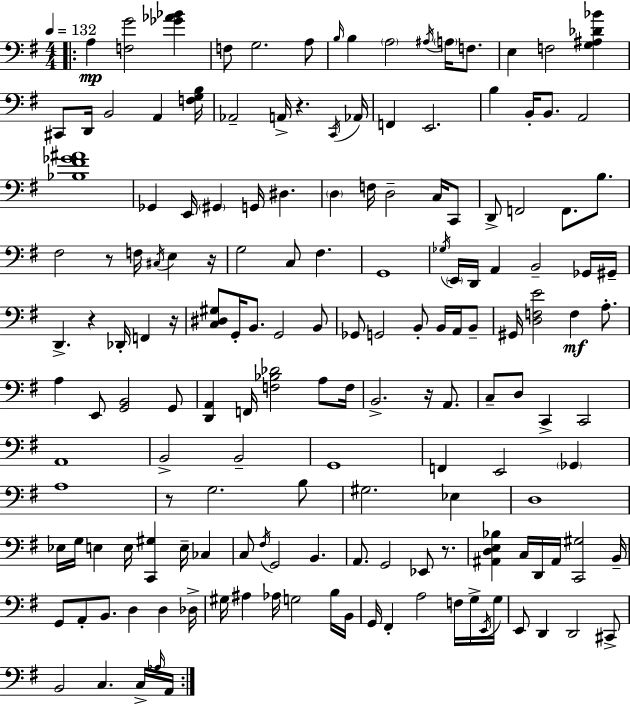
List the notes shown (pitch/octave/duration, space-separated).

A3/q [F3,G4]/h [Gb4,Ab4,Bb4]/q F3/e G3/h. A3/e {B3/s} B3/q A3/h {A#3/s} A3/s F3/e. E3/q F3/h [G3,A#3,Db4,Bb4]/q C#2/e D2/s B2/h A2/q [F3,G3,B3]/s Ab2/h A2/s R/q. {C2/s} Ab2/s F2/q E2/h. B3/q B2/s B2/e. A2/h [Bb3,F#4,Gb4,A#4]/w Gb2/q E2/s G#2/q G2/s D#3/q. D3/q F3/s D3/h C3/s C2/e D2/e F2/h F2/e. B3/e. F#3/h R/e F3/s {C#3/s} E3/q R/s G3/h C3/e F#3/q. G2/w {Gb3/s} E2/s D2/s A2/q B2/h Gb2/s G#2/s D2/q. R/q Db2/s F2/q R/s [C3,D#3,G#3]/e G2/s B2/e. G2/h B2/e Gb2/e G2/h B2/e B2/s A2/s B2/e G#2/s [D3,F3,E4]/h F3/q A3/e. A3/q E2/e [G2,B2]/h G2/e [D2,A2]/q F2/s [F3,Bb3,Db4]/h A3/e F3/s B2/h. R/s A2/e. C3/e D3/e C2/q C2/h A2/w B2/h B2/h G2/w F2/q E2/h Gb2/q A3/w R/e G3/h. B3/e G#3/h. Eb3/q D3/w Eb3/s G3/s E3/q E3/s [C2,G#3]/q E3/s Cb3/q C3/e {F#3/s} G2/h B2/q. A2/e. G2/h Eb2/e R/e. [A#2,D3,E3,Bb3]/q C3/s D2/s A#2/s [C2,G#3]/h B2/s G2/e A2/e B2/e. D3/q D3/q Db3/s G#3/s A#3/q Ab3/s G3/h B3/s B2/s G2/s F#2/q A3/h F3/s G3/s {E2/s} G3/s E2/e D2/q D2/h C#2/e B2/h C3/q. C3/s {Ab3/s} A2/s